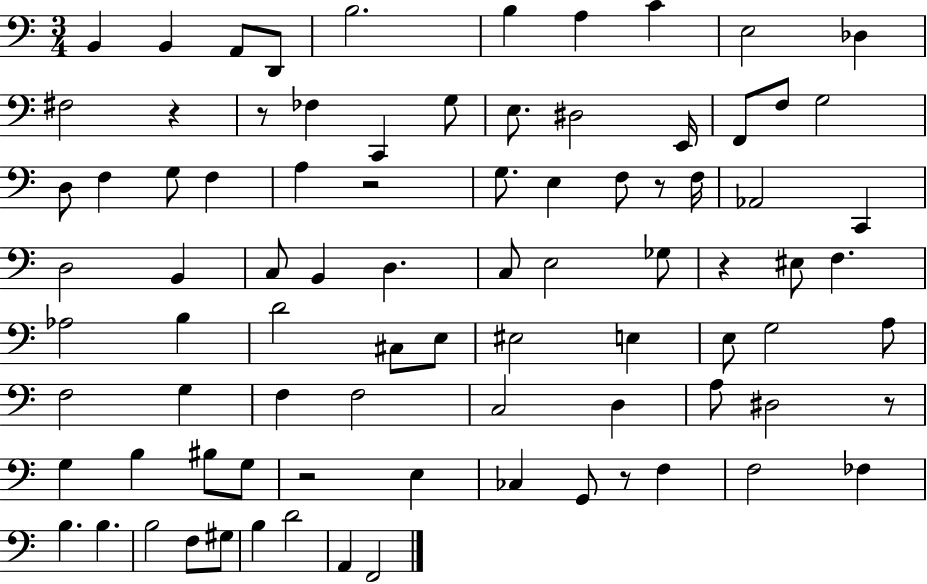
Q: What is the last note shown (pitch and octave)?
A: F2